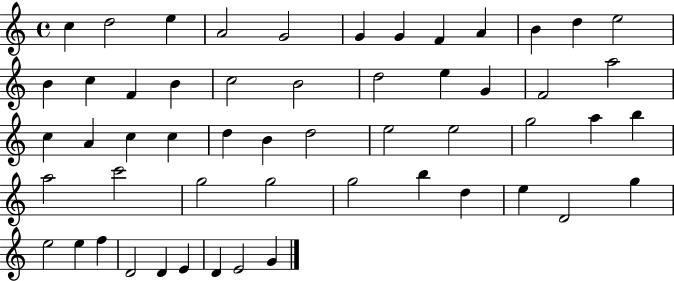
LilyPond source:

{
  \clef treble
  \time 4/4
  \defaultTimeSignature
  \key c \major
  c''4 d''2 e''4 | a'2 g'2 | g'4 g'4 f'4 a'4 | b'4 d''4 e''2 | \break b'4 c''4 f'4 b'4 | c''2 b'2 | d''2 e''4 g'4 | f'2 a''2 | \break c''4 a'4 c''4 c''4 | d''4 b'4 d''2 | e''2 e''2 | g''2 a''4 b''4 | \break a''2 c'''2 | g''2 g''2 | g''2 b''4 d''4 | e''4 d'2 g''4 | \break e''2 e''4 f''4 | d'2 d'4 e'4 | d'4 e'2 g'4 | \bar "|."
}